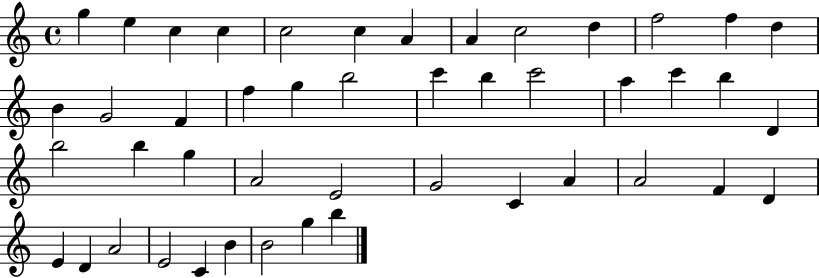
X:1
T:
M:C
L:1/8
K:C
g2 e2 c2 c2 | c4 c2 A2 | A2 c4 d2 | f4 f2 d2 |
B2 G4 F2 | f2 g2 b4 | c'2 b2 c'4 | a2 c'2 b2 D2 |
b4 b2 g2 | A4 E4 | G4 C2 A2 | A4 F2 D2 |
E2 D2 A4 | E4 C2 B2 | B4 g2 b2 |]